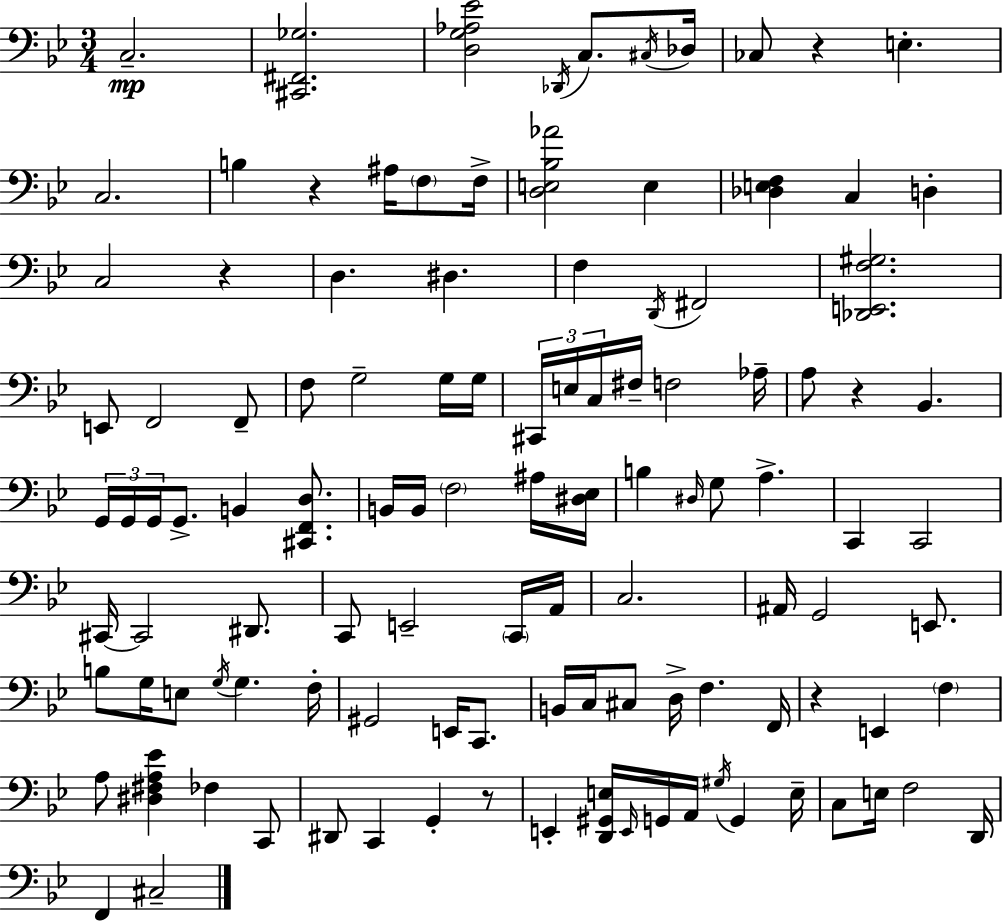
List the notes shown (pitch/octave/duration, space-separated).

C3/h. [C#2,F#2,Gb3]/h. [D3,G3,Ab3,Eb4]/h {Db2/s} C3/e. {C#3/s} Db3/s Cb3/e R/q E3/q. C3/h. B3/q R/q A#3/s F3/e F3/s [D3,E3,Bb3,Ab4]/h E3/q [Db3,E3,F3]/q C3/q D3/q C3/h R/q D3/q. D#3/q. F3/q {D2/s} F#2/h [Db2,E2,F3,G#3]/h. E2/e F2/h F2/e F3/e G3/h G3/s G3/s 3(C#2/s E3/s C3/s) F#3/s F3/h Ab3/s A3/e R/q Bb2/q. 3(G2/s G2/s G2/s) G2/e. B2/q [C#2,F2,D3]/e. B2/s B2/s F3/h A#3/s [D#3,Eb3]/s B3/q {D#3/s} G3/e A3/q. C2/q C2/h C#2/s C#2/h D#2/e. C2/e E2/h C2/s A2/s C3/h. A#2/s G2/h E2/e. B3/e G3/s E3/e {G3/s} G3/q. F3/s G#2/h E2/s C2/e. B2/s C3/s C#3/e D3/s F3/q. F2/s R/q E2/q F3/q A3/e [D#3,F#3,A3,Eb4]/q Fb3/q C2/e D#2/e C2/q G2/q R/e E2/q [D2,G#2,E3]/s {E2/s} G2/s A2/s {G#3/s} G2/q E3/s C3/e E3/s F3/h D2/s F2/q C#3/h